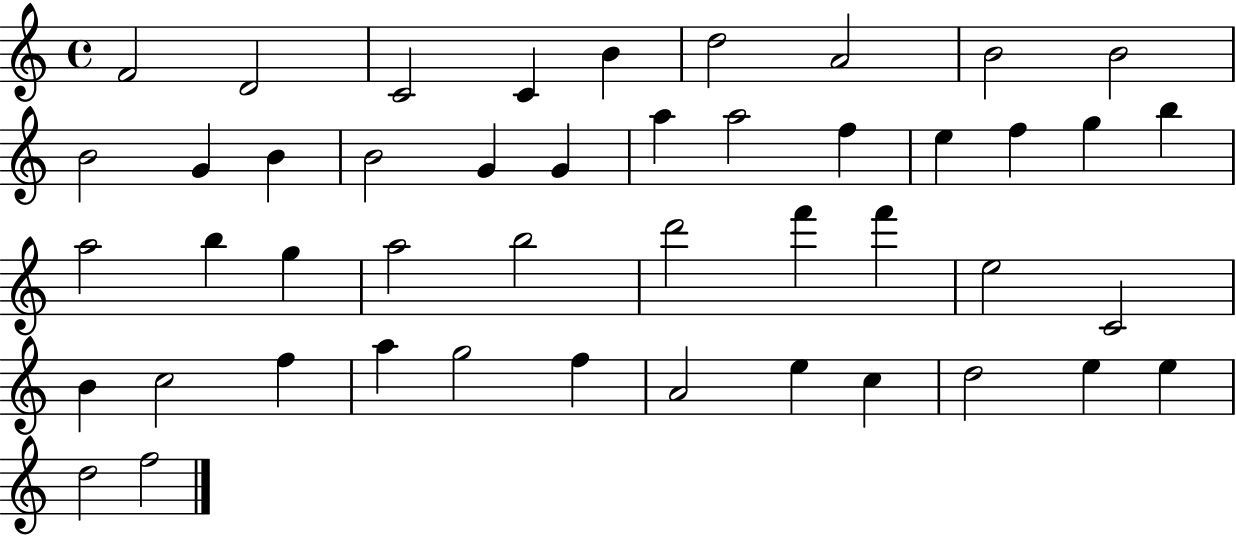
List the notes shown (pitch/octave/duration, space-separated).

F4/h D4/h C4/h C4/q B4/q D5/h A4/h B4/h B4/h B4/h G4/q B4/q B4/h G4/q G4/q A5/q A5/h F5/q E5/q F5/q G5/q B5/q A5/h B5/q G5/q A5/h B5/h D6/h F6/q F6/q E5/h C4/h B4/q C5/h F5/q A5/q G5/h F5/q A4/h E5/q C5/q D5/h E5/q E5/q D5/h F5/h